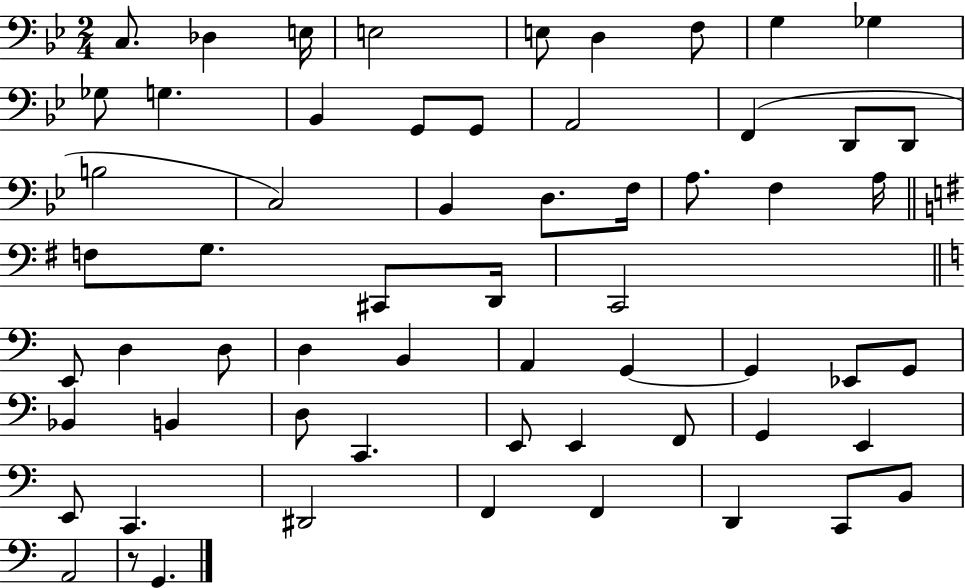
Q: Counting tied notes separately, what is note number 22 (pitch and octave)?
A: D3